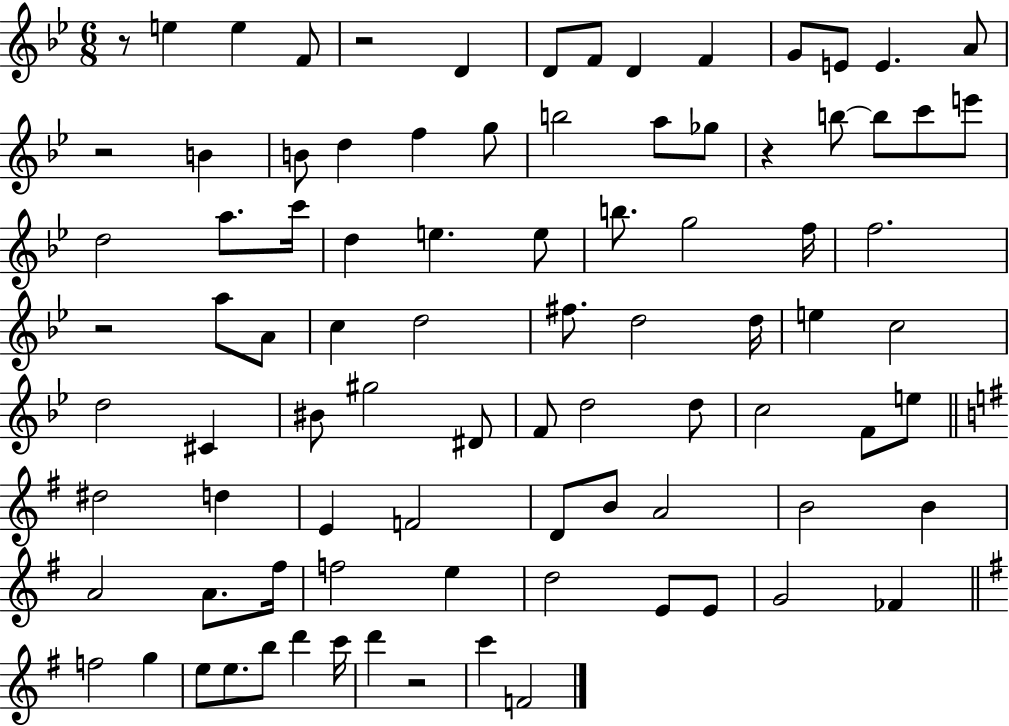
R/e E5/q E5/q F4/e R/h D4/q D4/e F4/e D4/q F4/q G4/e E4/e E4/q. A4/e R/h B4/q B4/e D5/q F5/q G5/e B5/h A5/e Gb5/e R/q B5/e B5/e C6/e E6/e D5/h A5/e. C6/s D5/q E5/q. E5/e B5/e. G5/h F5/s F5/h. R/h A5/e A4/e C5/q D5/h F#5/e. D5/h D5/s E5/q C5/h D5/h C#4/q B#4/e G#5/h D#4/e F4/e D5/h D5/e C5/h F4/e E5/e D#5/h D5/q E4/q F4/h D4/e B4/e A4/h B4/h B4/q A4/h A4/e. F#5/s F5/h E5/q D5/h E4/e E4/e G4/h Fb4/q F5/h G5/q E5/e E5/e. B5/e D6/q C6/s D6/q R/h C6/q F4/h